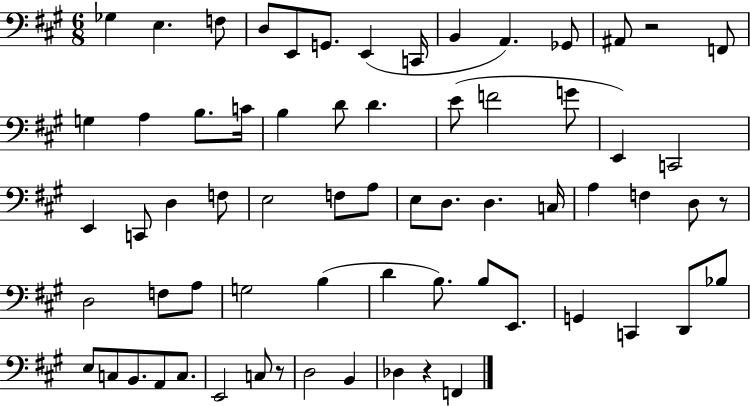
{
  \clef bass
  \numericTimeSignature
  \time 6/8
  \key a \major
  ges4 e4. f8 | d8 e,8 g,8. e,4( c,16 | b,4 a,4.) ges,8 | ais,8 r2 f,8 | \break g4 a4 b8. c'16 | b4 d'8 d'4. | e'8( f'2 g'8 | e,4) c,2 | \break e,4 c,8 d4 f8 | e2 f8 a8 | e8 d8. d4. c16 | a4 f4 d8 r8 | \break d2 f8 a8 | g2 b4( | d'4 b8.) b8 e,8. | g,4 c,4 d,8 bes8 | \break e8 c8 b,8. a,8 c8. | e,2 c8 r8 | d2 b,4 | des4 r4 f,4 | \break \bar "|."
}